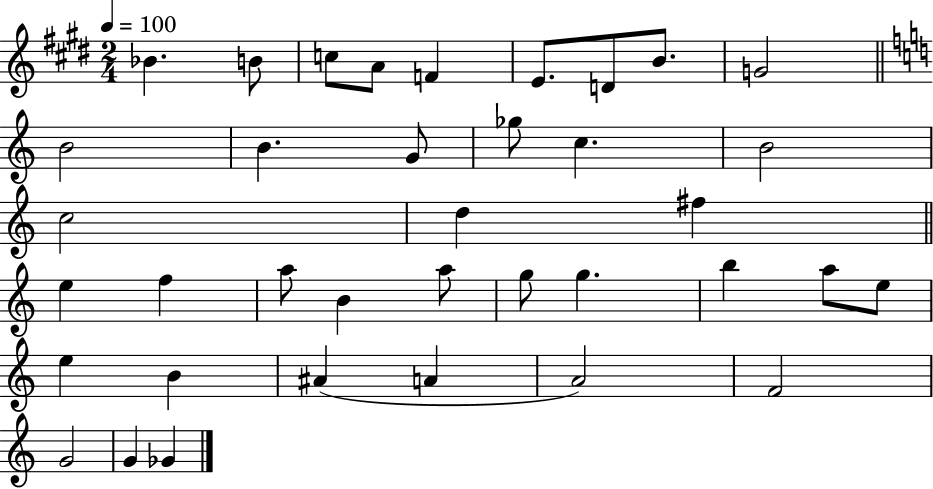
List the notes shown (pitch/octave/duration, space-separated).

Bb4/q. B4/e C5/e A4/e F4/q E4/e. D4/e B4/e. G4/h B4/h B4/q. G4/e Gb5/e C5/q. B4/h C5/h D5/q F#5/q E5/q F5/q A5/e B4/q A5/e G5/e G5/q. B5/q A5/e E5/e E5/q B4/q A#4/q A4/q A4/h F4/h G4/h G4/q Gb4/q